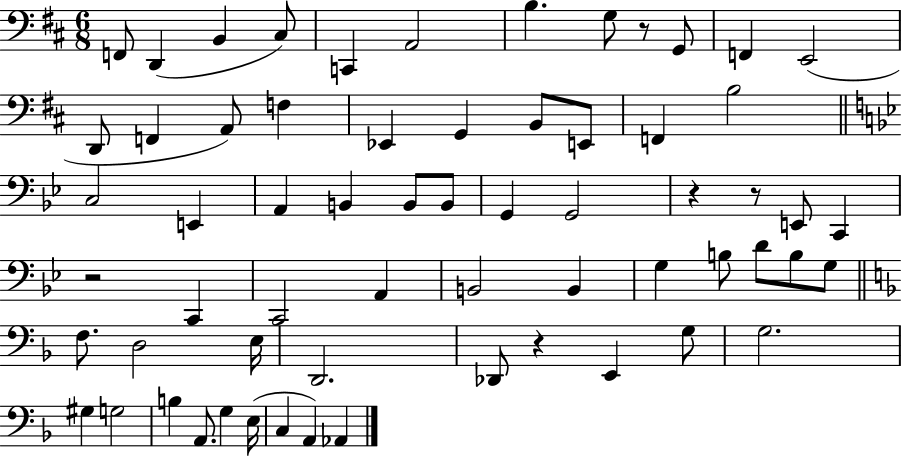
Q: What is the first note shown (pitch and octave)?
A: F2